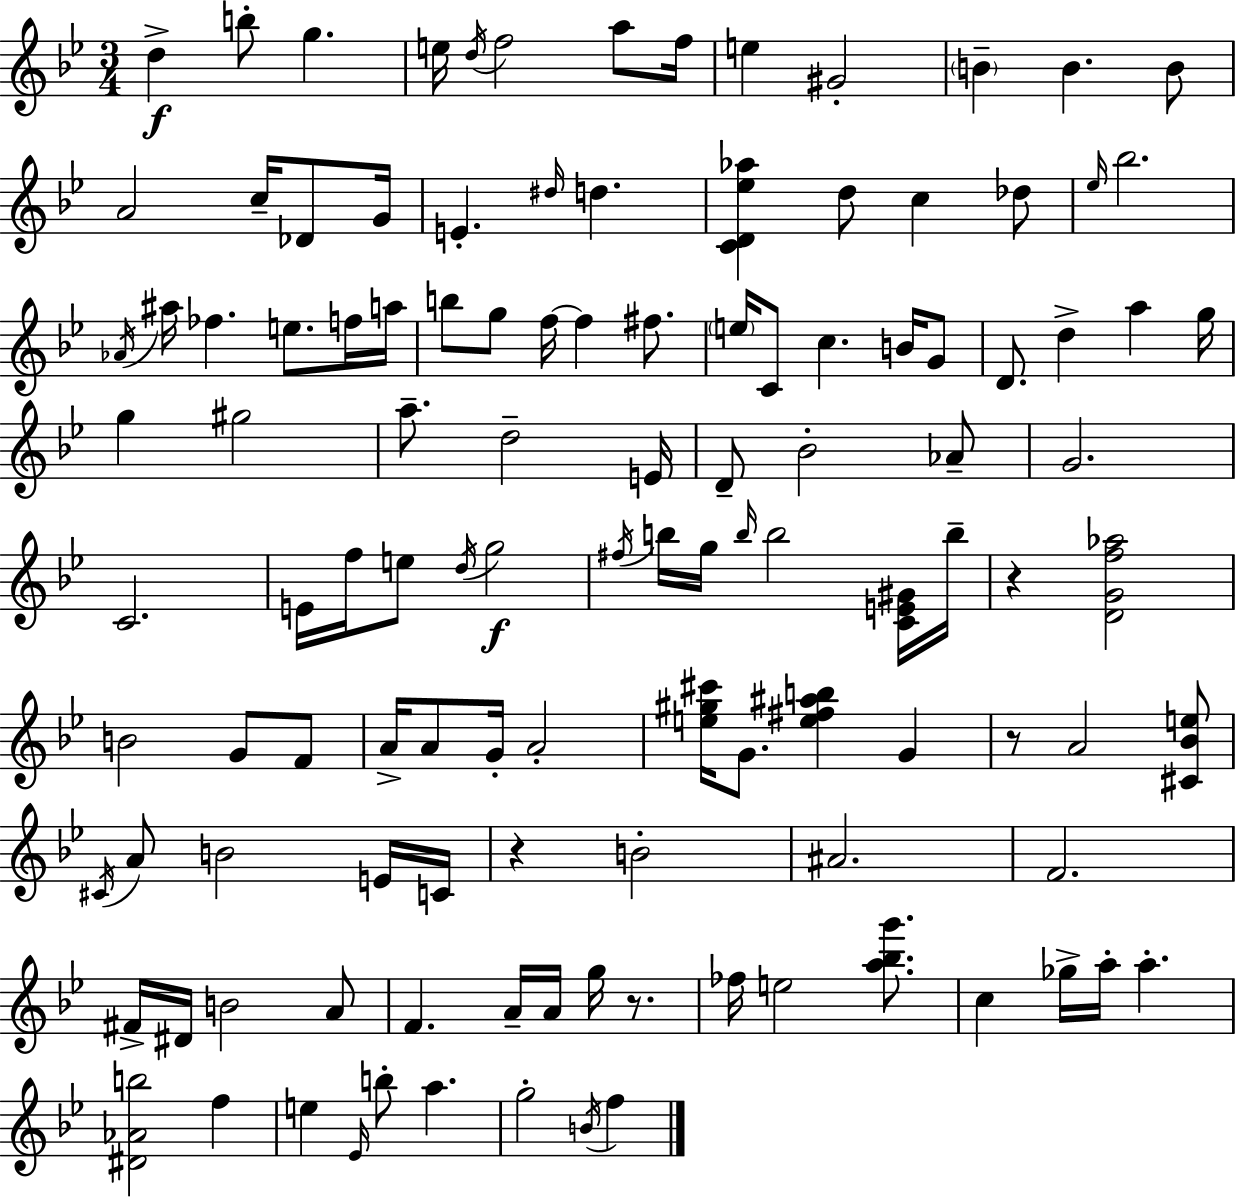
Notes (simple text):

D5/q B5/e G5/q. E5/s {D5/s} F5/h A5/e F5/s E5/q G#4/h B4/q B4/q. B4/e A4/h C5/s Db4/e G4/s E4/q. {D#5/s} D5/q. [C4,D4,Eb5,Ab5]/q D5/e C5/q Db5/e {Eb5/s} Bb5/h. {Ab4/s} A#5/s Fb5/q. E5/e. F5/s A5/s B5/e G5/e F5/s F5/q F#5/e. E5/s C4/e C5/q. B4/s G4/e D4/e. D5/q A5/q G5/s G5/q G#5/h A5/e. D5/h E4/s D4/e Bb4/h Ab4/e G4/h. C4/h. E4/s F5/s E5/e {D5/s} G5/h {F#5/s} B5/s G5/s {B5/s} B5/h [C4,E4,G#4]/s B5/s R/q [D4,G4,F5,Ab5]/h B4/h G4/e F4/e A4/s A4/e G4/s A4/h [E5,G#5,C#6]/s G4/e. [E5,F#5,A#5,B5]/q G4/q R/e A4/h [C#4,Bb4,E5]/e {C#4/s} A4/e B4/h E4/s C4/s R/q B4/h A#4/h. F4/h. F#4/s D#4/s B4/h A4/e F4/q. A4/s A4/s G5/s R/e. Fb5/s E5/h [A5,Bb5,G6]/e. C5/q Gb5/s A5/s A5/q. [D#4,Ab4,B5]/h F5/q E5/q {Eb4/s} B5/e A5/q. G5/h {B4/s} F5/q